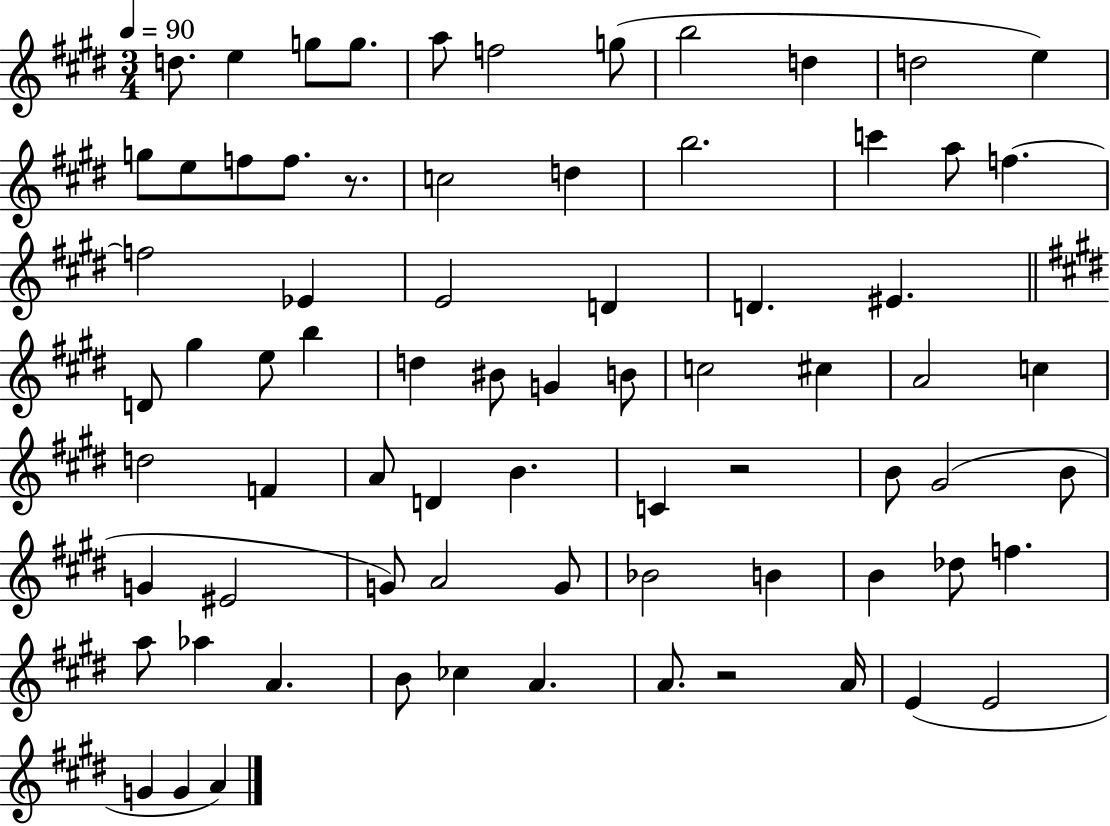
D5/e. E5/q G5/e G5/e. A5/e F5/h G5/e B5/h D5/q D5/h E5/q G5/e E5/e F5/e F5/e. R/e. C5/h D5/q B5/h. C6/q A5/e F5/q. F5/h Eb4/q E4/h D4/q D4/q. E#4/q. D4/e G#5/q E5/e B5/q D5/q B#4/e G4/q B4/e C5/h C#5/q A4/h C5/q D5/h F4/q A4/e D4/q B4/q. C4/q R/h B4/e G#4/h B4/e G4/q E#4/h G4/e A4/h G4/e Bb4/h B4/q B4/q Db5/e F5/q. A5/e Ab5/q A4/q. B4/e Cb5/q A4/q. A4/e. R/h A4/s E4/q E4/h G4/q G4/q A4/q